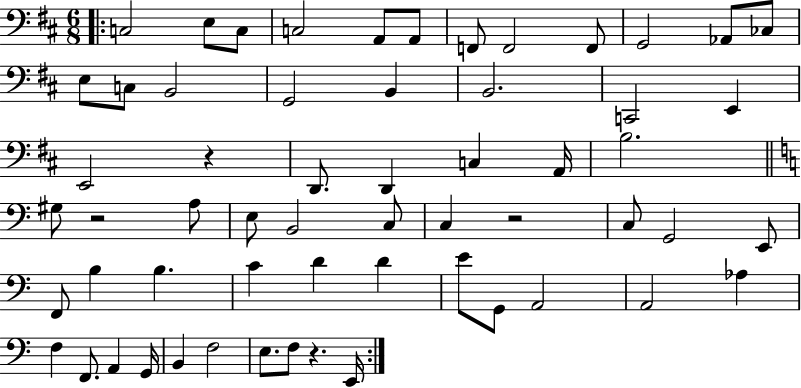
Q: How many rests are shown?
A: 4